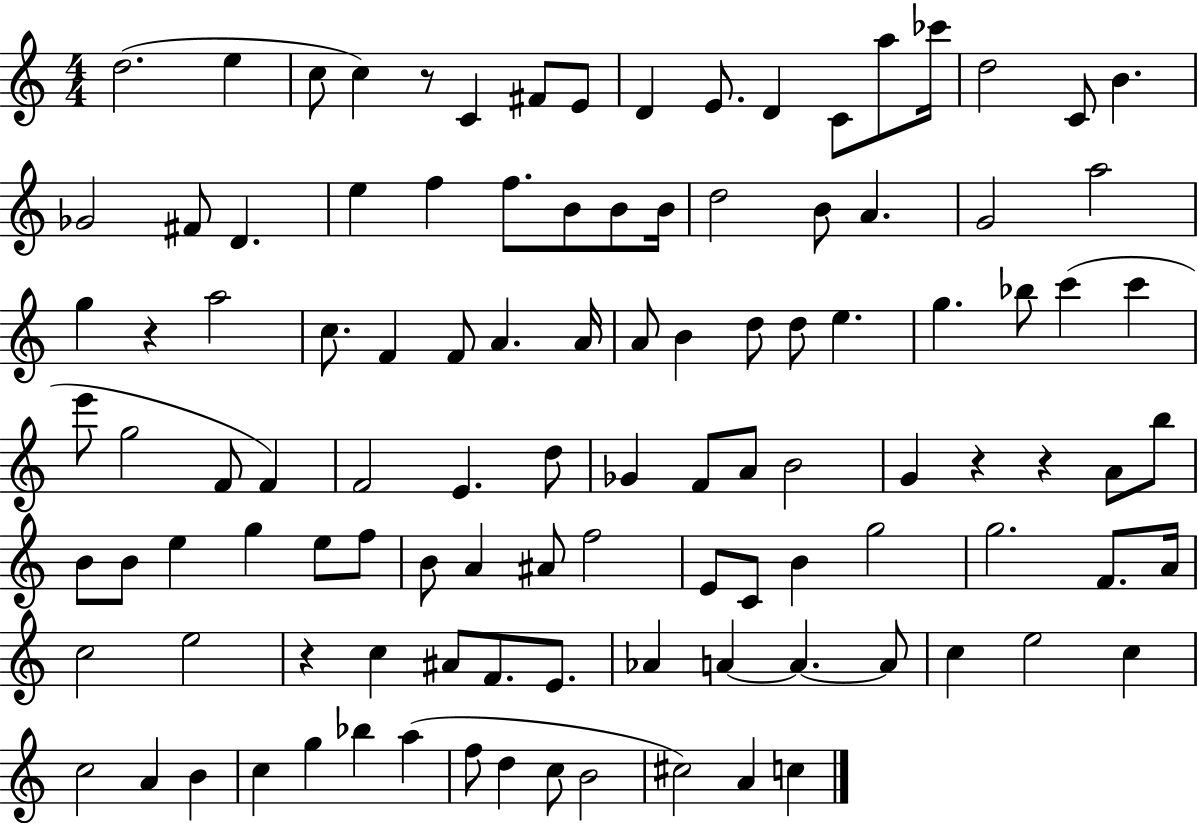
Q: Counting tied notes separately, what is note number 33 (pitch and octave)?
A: C5